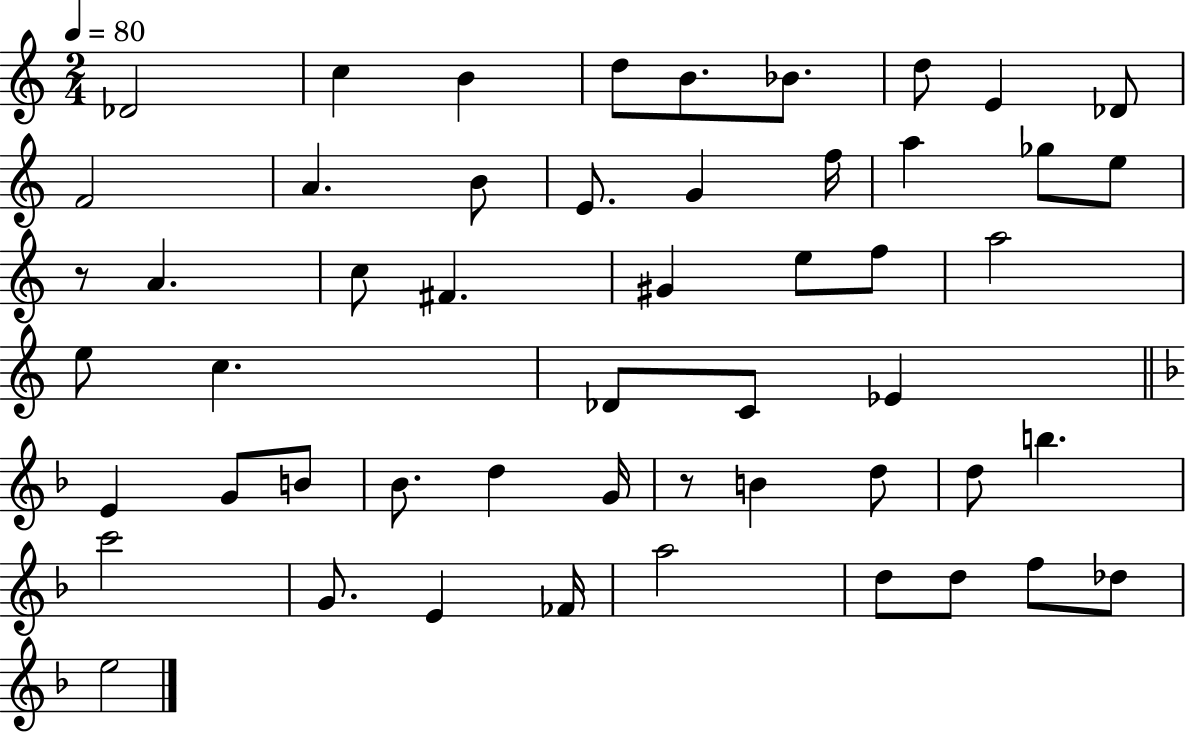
Db4/h C5/q B4/q D5/e B4/e. Bb4/e. D5/e E4/q Db4/e F4/h A4/q. B4/e E4/e. G4/q F5/s A5/q Gb5/e E5/e R/e A4/q. C5/e F#4/q. G#4/q E5/e F5/e A5/h E5/e C5/q. Db4/e C4/e Eb4/q E4/q G4/e B4/e Bb4/e. D5/q G4/s R/e B4/q D5/e D5/e B5/q. C6/h G4/e. E4/q Fb4/s A5/h D5/e D5/e F5/e Db5/e E5/h